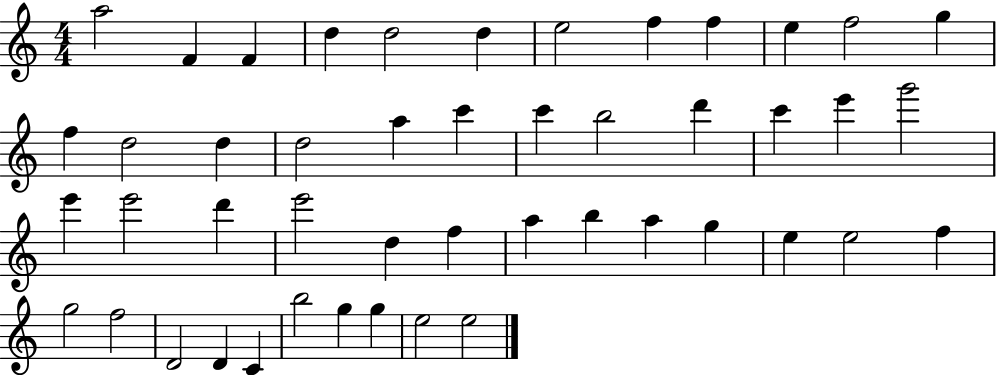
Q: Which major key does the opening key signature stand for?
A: C major